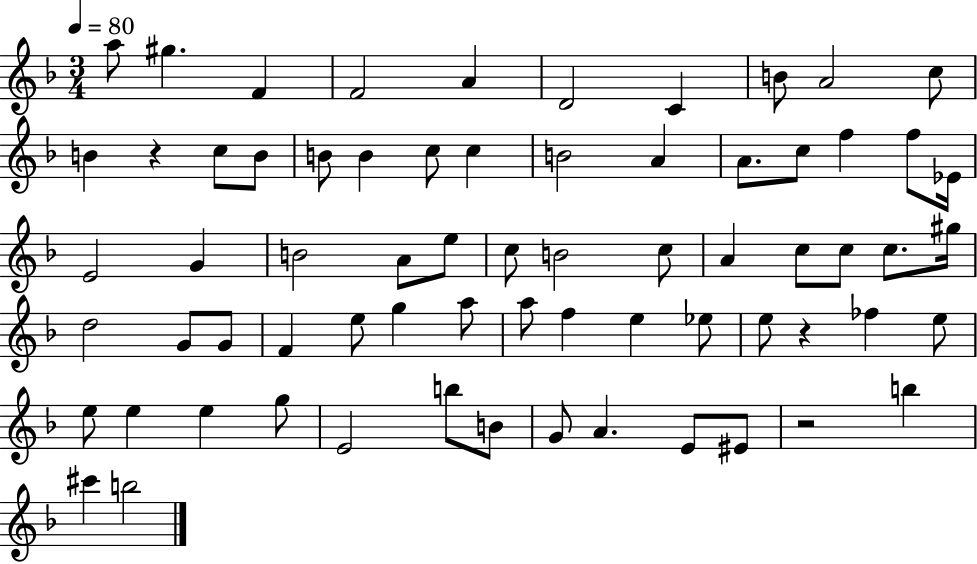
X:1
T:
M:3/4
L:1/8
Q:1/4=80
K:F
a ^g3 F2 | F4 A2 | D4 C2 | =B A4 c |
=B2 z2 c =B | =B =B2 c c2 | =B4 A2 | A3/2 c f2 f _E/2 |
E4 G2 | =B4 A e | c =B4 c | A2 c c c3/2 ^g/2 |
d4 G G | F2 e g2 a | a f2 e2 _e | e z2 _f2 e |
e e2 e2 g | E4 =b =B | G A3 E ^E | z4 =b2 |
^c'2 =b4 |]